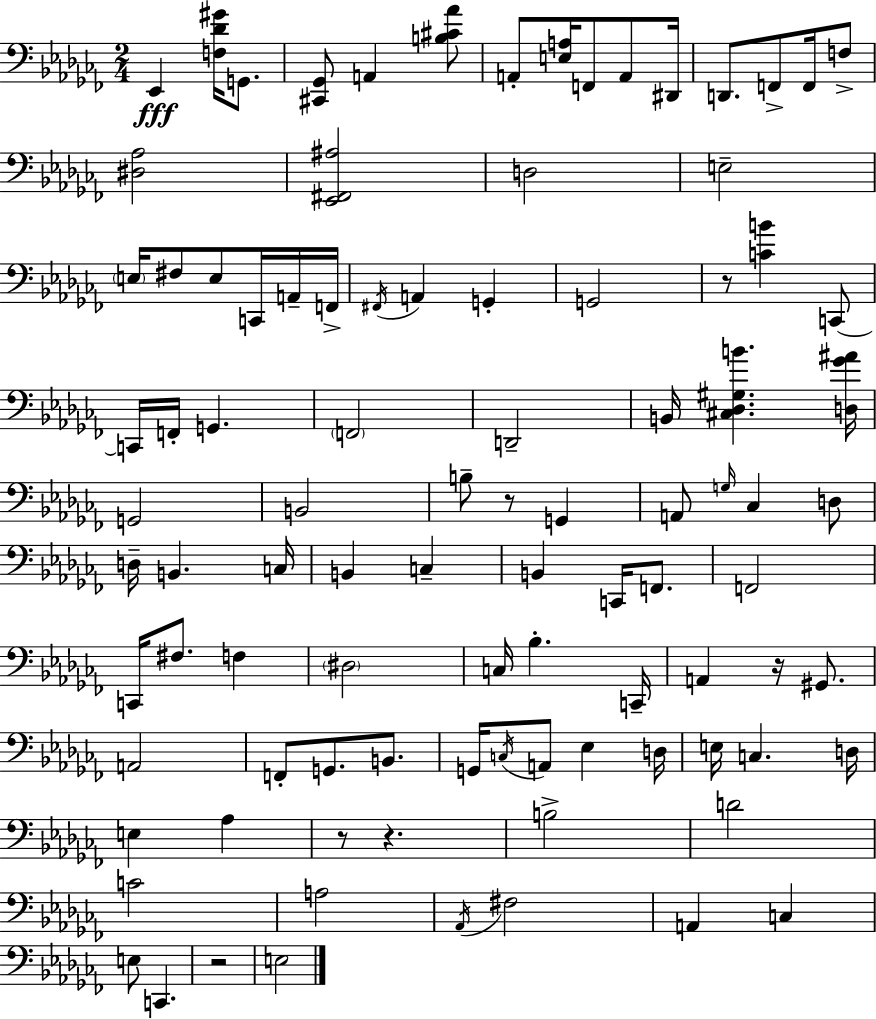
Eb2/q [F3,Db4,G#4]/s G2/e. [C#2,Gb2]/e A2/q [B3,C#4,Ab4]/e A2/e [E3,A3]/s F2/e A2/e D#2/s D2/e. F2/e F2/s F3/e [D#3,Ab3]/h [Eb2,F#2,A#3]/h D3/h E3/h E3/s F#3/e E3/e C2/s A2/s F2/s {F#2/s} A2/q G2/q G2/h R/e [C4,B4]/q C2/e C2/s F2/s G2/q. F2/h D2/h B2/s [C#3,Db3,G#3,B4]/q. [D3,Gb4,A#4]/s G2/h B2/h B3/e R/e G2/q A2/e {G3/s} Cb3/q D3/e D3/s B2/q. C3/s B2/q C3/q B2/q C2/s F2/e. F2/h C2/s F#3/e. F3/q D#3/h C3/s Bb3/q. C2/s A2/q R/s G#2/e. A2/h F2/e G2/e. B2/e. G2/s {C3/s} A2/e Eb3/q D3/s E3/s C3/q. D3/s E3/q Ab3/q R/e R/q. B3/h D4/h C4/h A3/h {Ab2/s} F#3/h A2/q C3/q E3/e C2/q. R/h E3/h